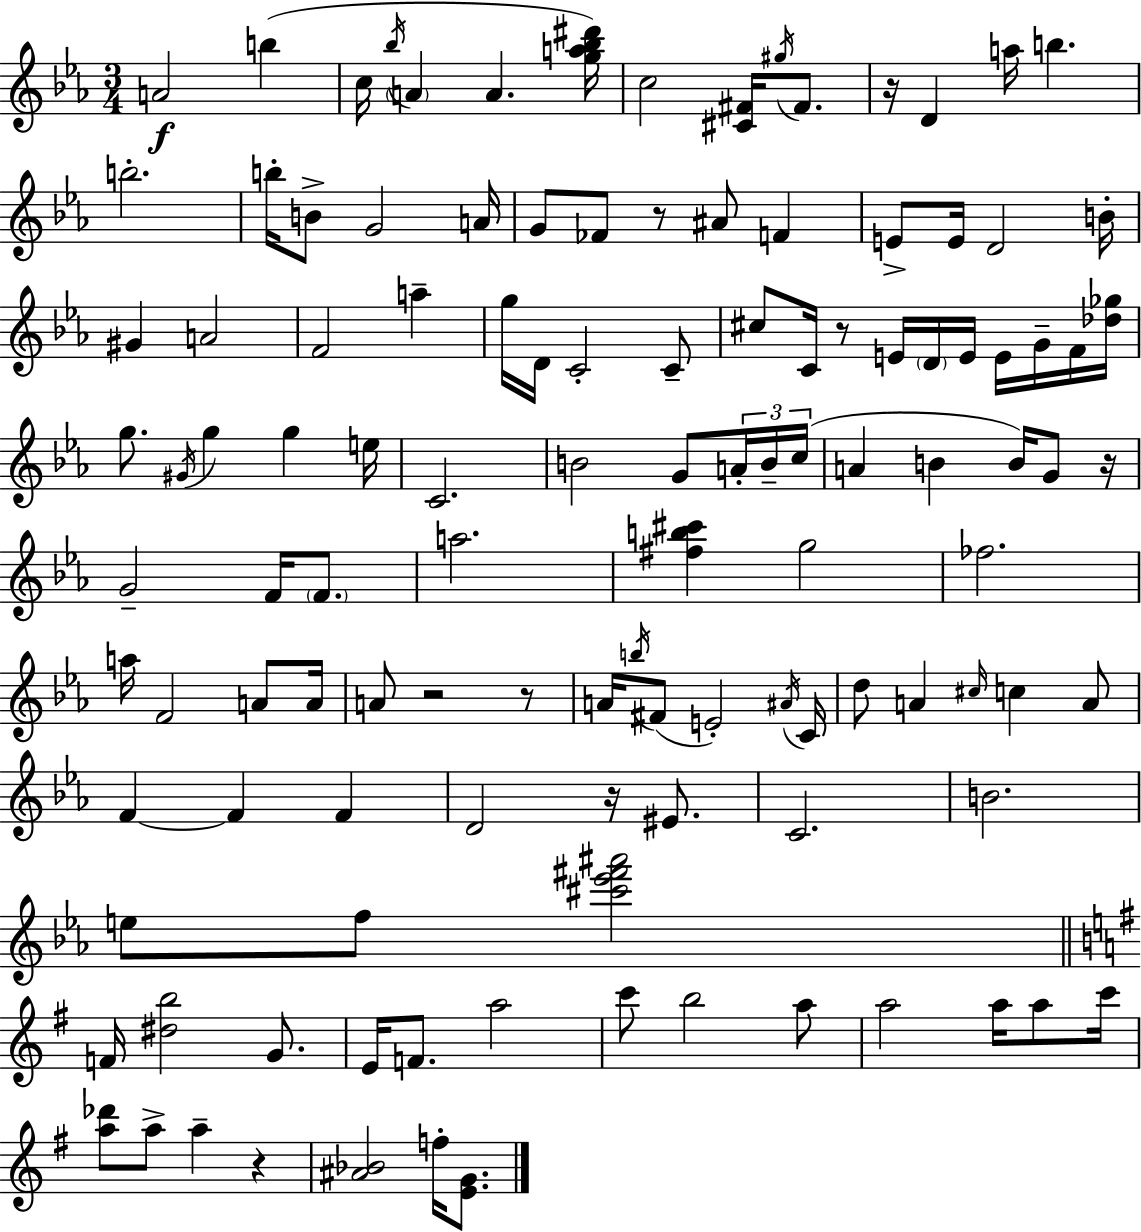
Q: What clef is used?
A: treble